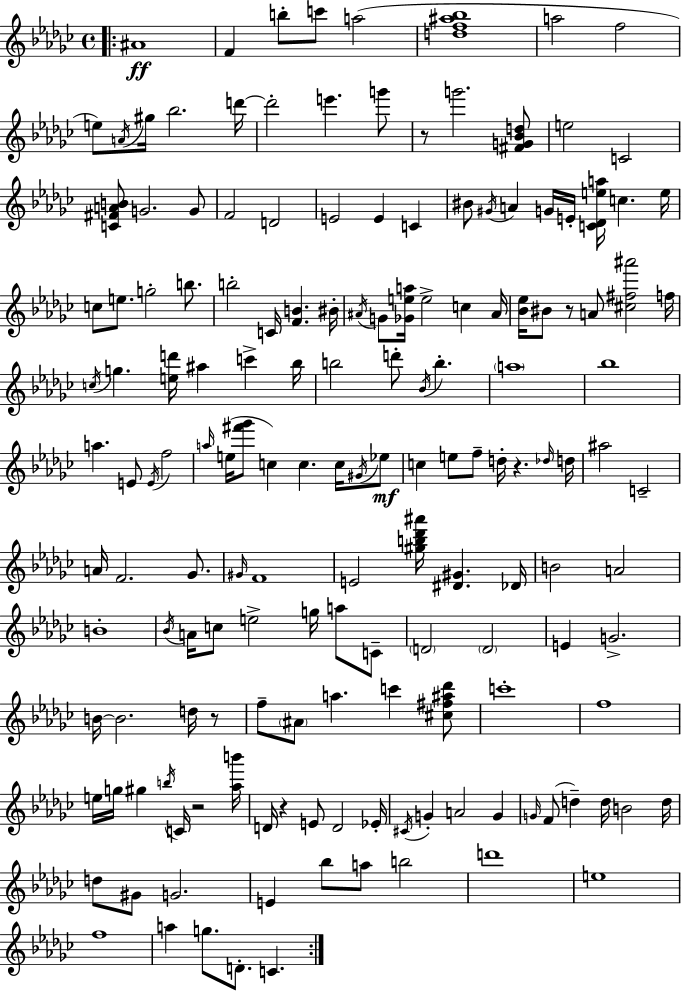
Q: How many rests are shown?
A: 6